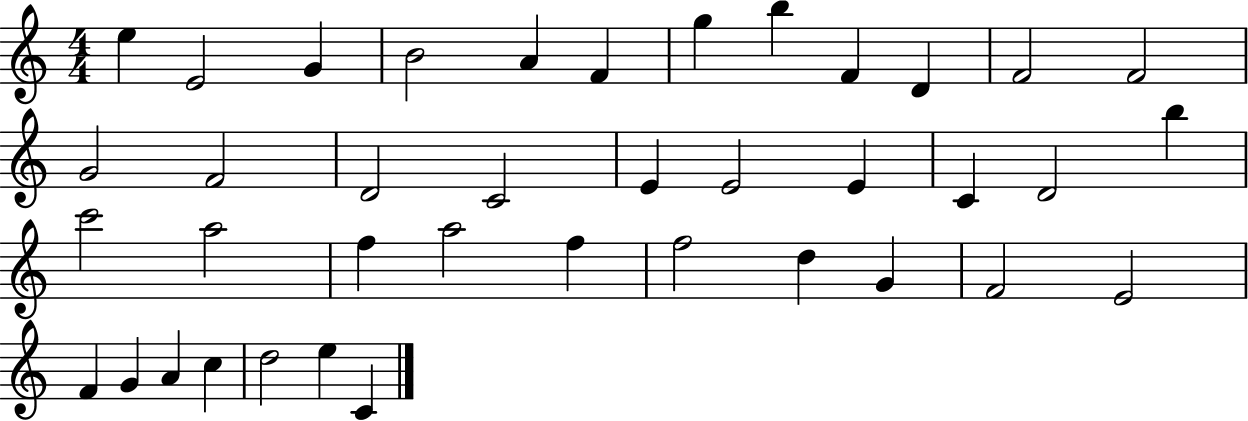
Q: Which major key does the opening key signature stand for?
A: C major